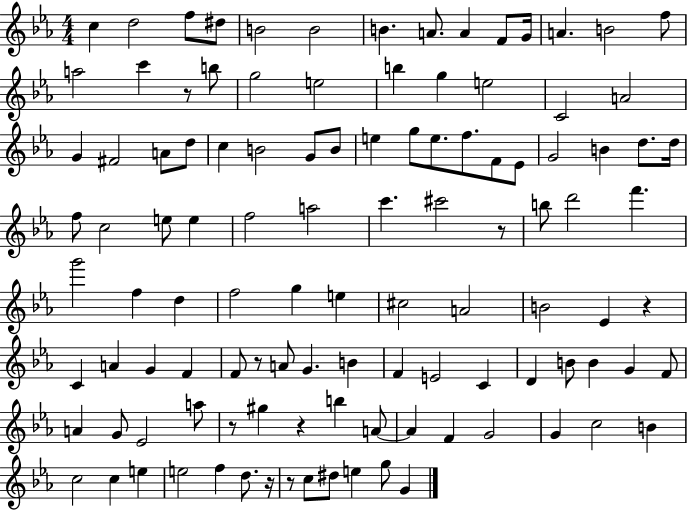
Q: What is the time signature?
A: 4/4